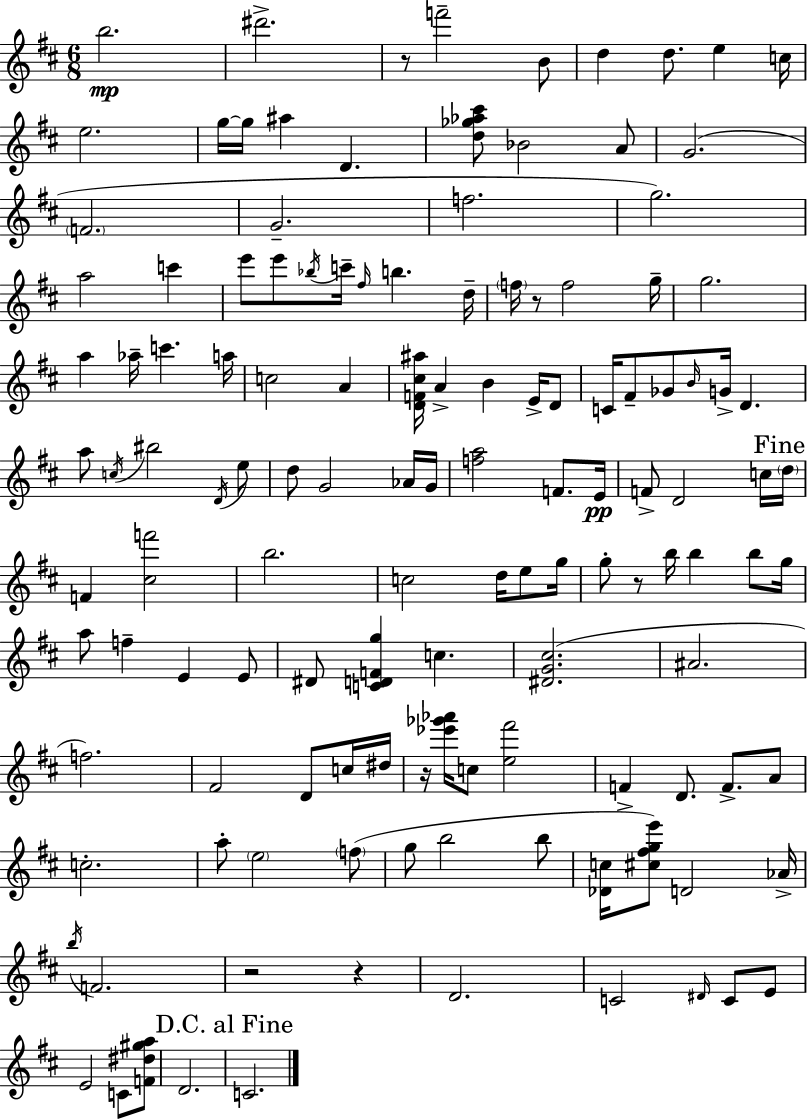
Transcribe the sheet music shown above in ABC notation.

X:1
T:
M:6/8
L:1/8
K:D
!mp!b6 | !accent!^d'6 | z !tenuto!=f'4 B | d2 d3/2 e2 =c/2 |
e6 | g/2- g/2 ^a2 D3 | [d_g_ac'] _B4 =A | (G6 |
=F6 | !tenuto!G6 | =f6 | g6) |
a4 =c'2 | e' e' {/_b/2} !tenuto!=c'/2 {f/2} =b3 !tenuto!d/2 | =f/2 z =f4 !tenuto!g/2 | g6 |
a2 !tenuto!_a/2 =c'3 =a/2 | =c4 A2 | [D=Fc^a]/2 !accent!=A2 B2 !accent!E/2 D | =C/2 !tenuto!F _G {B/2} !accent!=G/2 D3 |
a {/=c/2} ^b4 {/D/2} e | d G4 _A/2 G/2 | [=fa]4 =F3/2 !pp!E/2 | !accent!=F D4 =c/2 d/2 "^Fine"|
=F2 [c=f']4 | b6 | =c4 d/2 e g/2 | .g z b/2 b2 b g/2 |
a !tenuto!=f2 E2 E | ^D [=C=D=Fg]2 =c3 | ([^DGc]6 | ^A6 |
=f6) | F4 D =c/2 ^d/2 | z/2 [_e'_g'_a']/2 =c [=ef']4 | !accent!=F2 D3/2 !accent!=F3/2 A |
.=c6 | .a e4 (=f | g b4 b | [_D=c]/2 [^cfge']) =D4 !accent!_A/2 |
{/b/2} =F6 | z4 z2 | D6 | =C4 {^D/2} =C E |
E4 =C [=F^d^ga] | D6 | =C6 "^D.C. al Fine"|]